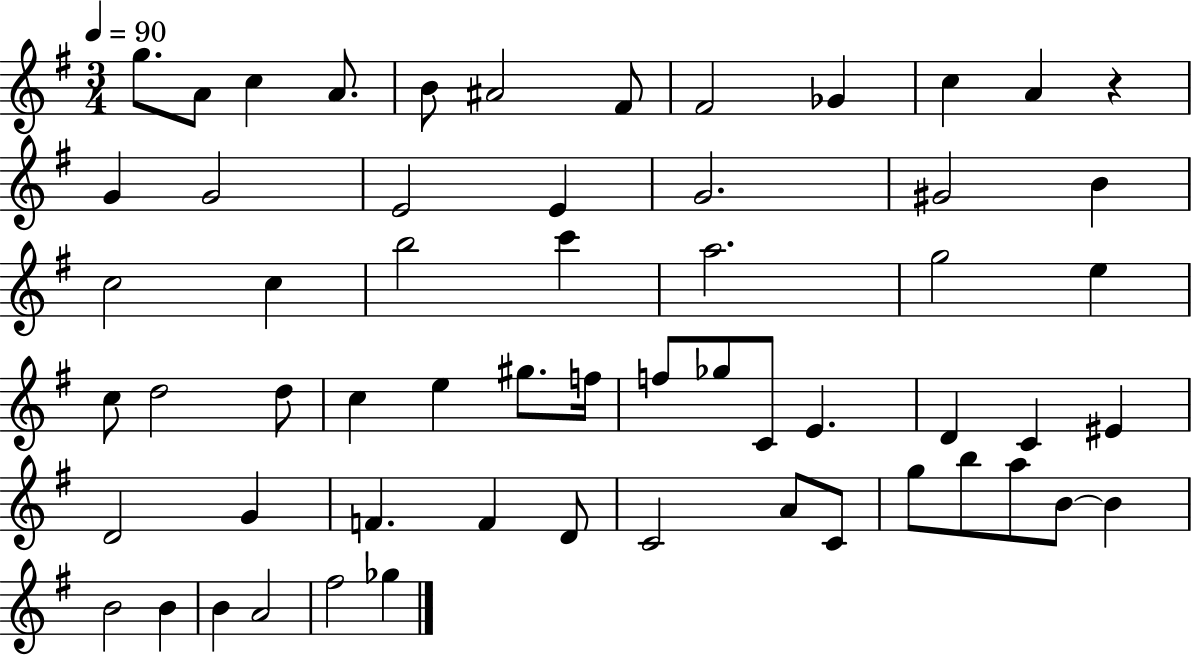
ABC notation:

X:1
T:
M:3/4
L:1/8
Q:1/4=90
K:G
g3/2 A c2 A3/2 | B ^A4 F | F4 _G2 | c2 A2 z2 |
G2 G4 | E4 E2 | G6 | ^G4 B2 |
c4 c2 | b4 c'2 | a6 | g4 e2 |
c d4 d | c2 e2 ^g3/2 =f/2 | =f _g C E3 | D2 C2 ^E2 |
D4 G2 | =F3 =F2 D | C4 A C | g b a B- B2 |
B4 B2 | B2 A4 | f4 _g2 |]